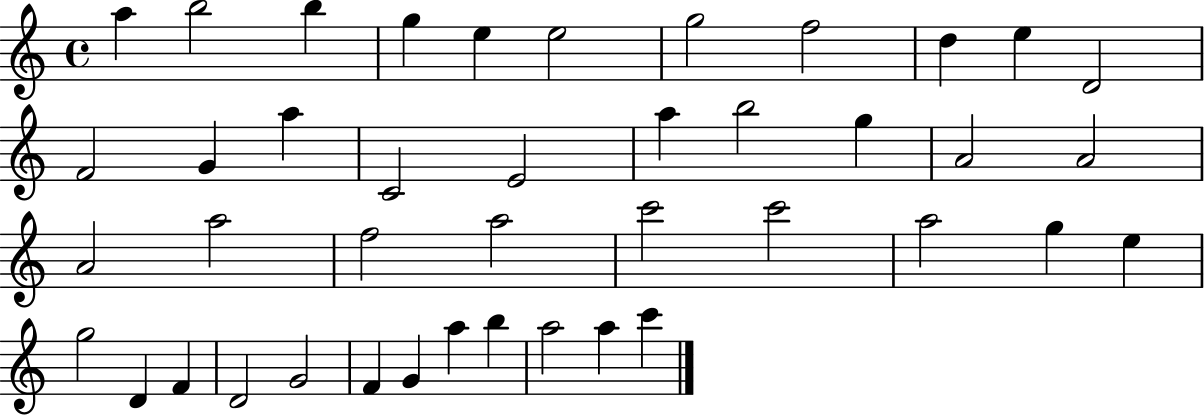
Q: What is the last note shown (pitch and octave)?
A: C6